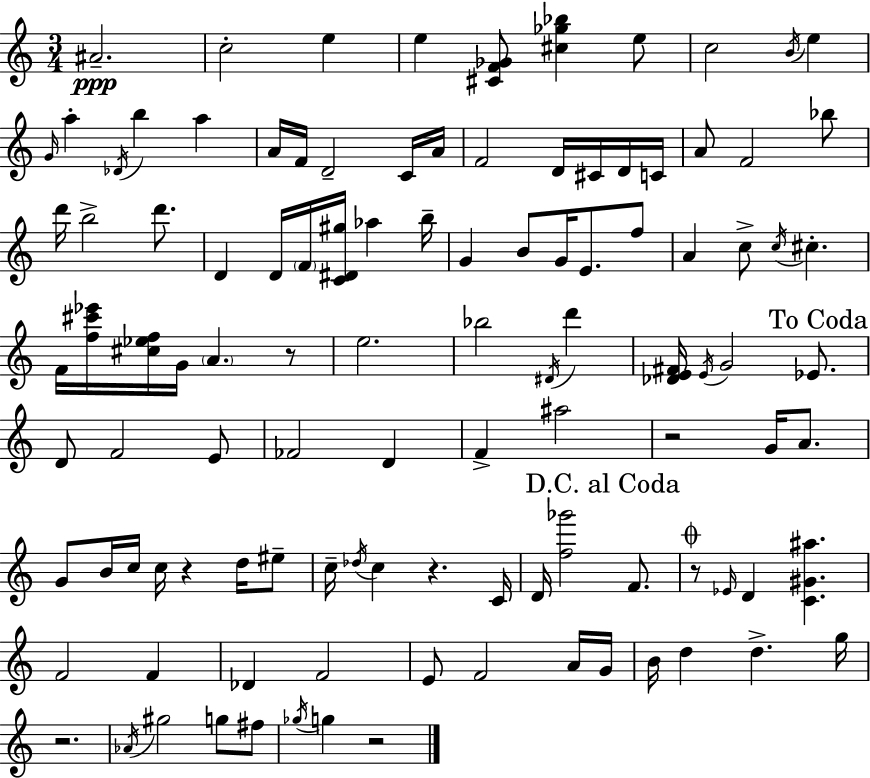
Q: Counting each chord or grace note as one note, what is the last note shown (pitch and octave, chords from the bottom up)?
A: G5